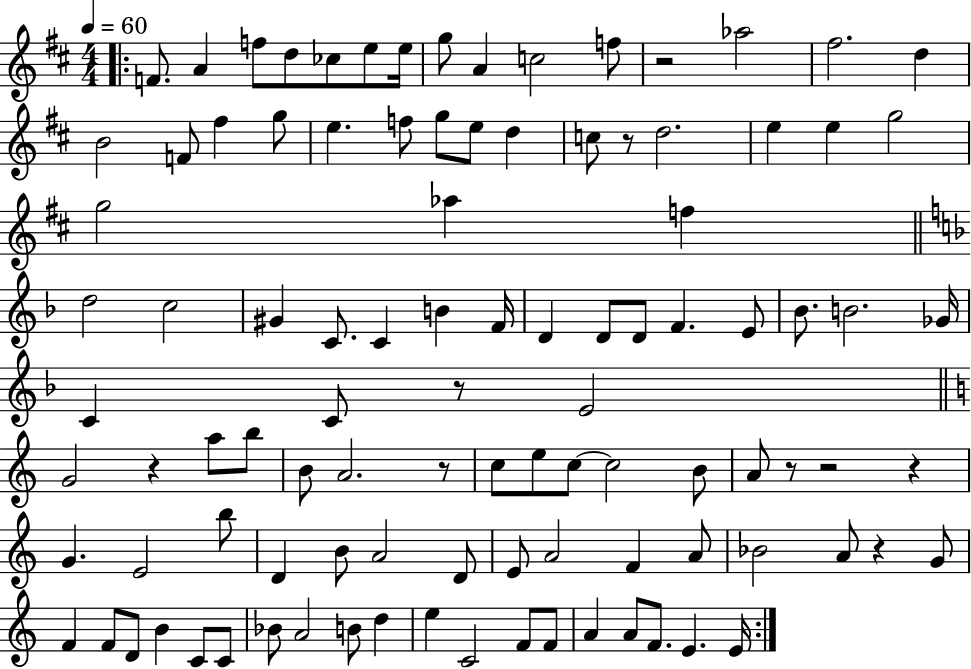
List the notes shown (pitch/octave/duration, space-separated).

F4/e. A4/q F5/e D5/e Cb5/e E5/e E5/s G5/e A4/q C5/h F5/e R/h Ab5/h F#5/h. D5/q B4/h F4/e F#5/q G5/e E5/q. F5/e G5/e E5/e D5/q C5/e R/e D5/h. E5/q E5/q G5/h G5/h Ab5/q F5/q D5/h C5/h G#4/q C4/e. C4/q B4/q F4/s D4/q D4/e D4/e F4/q. E4/e Bb4/e. B4/h. Gb4/s C4/q C4/e R/e E4/h G4/h R/q A5/e B5/e B4/e A4/h. R/e C5/e E5/e C5/e C5/h B4/e A4/e R/e R/h R/q G4/q. E4/h B5/e D4/q B4/e A4/h D4/e E4/e A4/h F4/q A4/e Bb4/h A4/e R/q G4/e F4/q F4/e D4/e B4/q C4/e C4/e Bb4/e A4/h B4/e D5/q E5/q C4/h F4/e F4/e A4/q A4/e F4/e. E4/q. E4/s